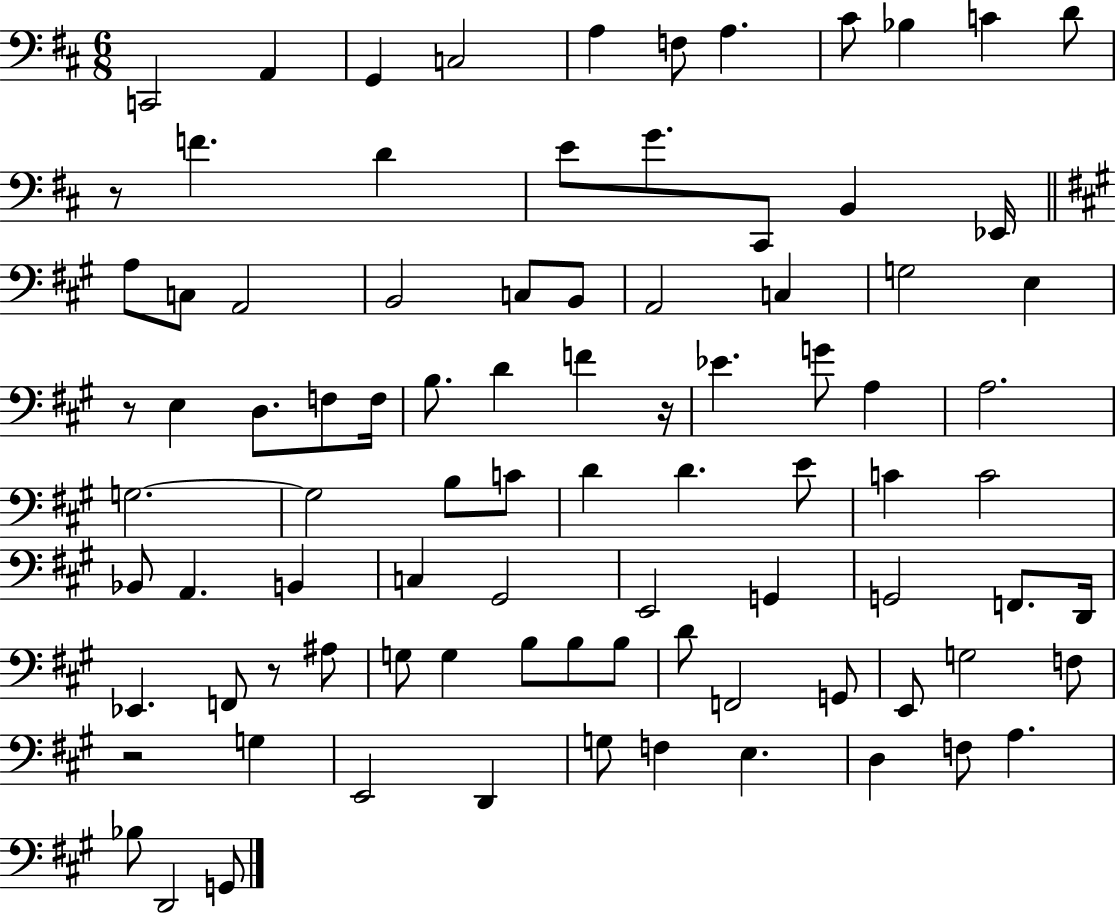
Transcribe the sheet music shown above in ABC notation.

X:1
T:
M:6/8
L:1/8
K:D clef=bass
=C,,4 A,,2 | G,,2 =C,4 | A,2 =F, A,3 | C _B,2 =C2 D |
z =F3 D2 | E G3/2 C,, B,,2 _E,,/2 ||
K:A clef=bass
A, =C, A,,4 | B,,4 =C, B,, | A,,4 =C,2 | =G,4 E,2 |
z E,2 D,3/2 =F, =F,/2 | B,3/2 D2 =F2 z/2 | _E3 =G A,2 | A,6 |
=G,6- | =G,4 B, =C | D2 D3 E | =C2 =C4 |
_B,, A,,3 =B,,2 | =C,2 G,,4 | E,,4 =G,,2 | =G,,4 =F,,3/2 D,,/2 |
_E,,3 =F,, z ^A, | =G, =G,2 B, B, B, | D =F,,4 =G,, | E,, =G,4 =F, |
z4 =G,2 | E,,4 D,,2 | =G, =F,2 E,3 | D,2 =F, A,3 |
_B, D,,4 =G,, |]